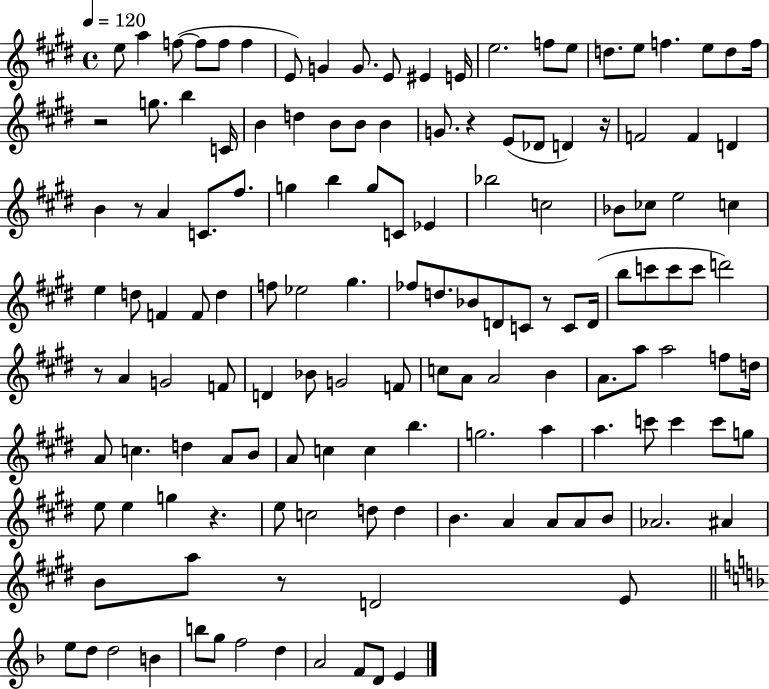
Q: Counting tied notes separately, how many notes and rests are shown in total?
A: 141